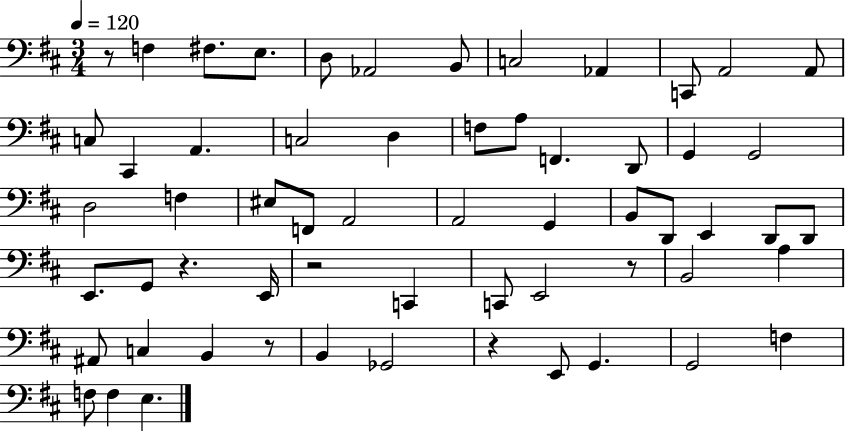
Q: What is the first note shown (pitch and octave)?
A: F3